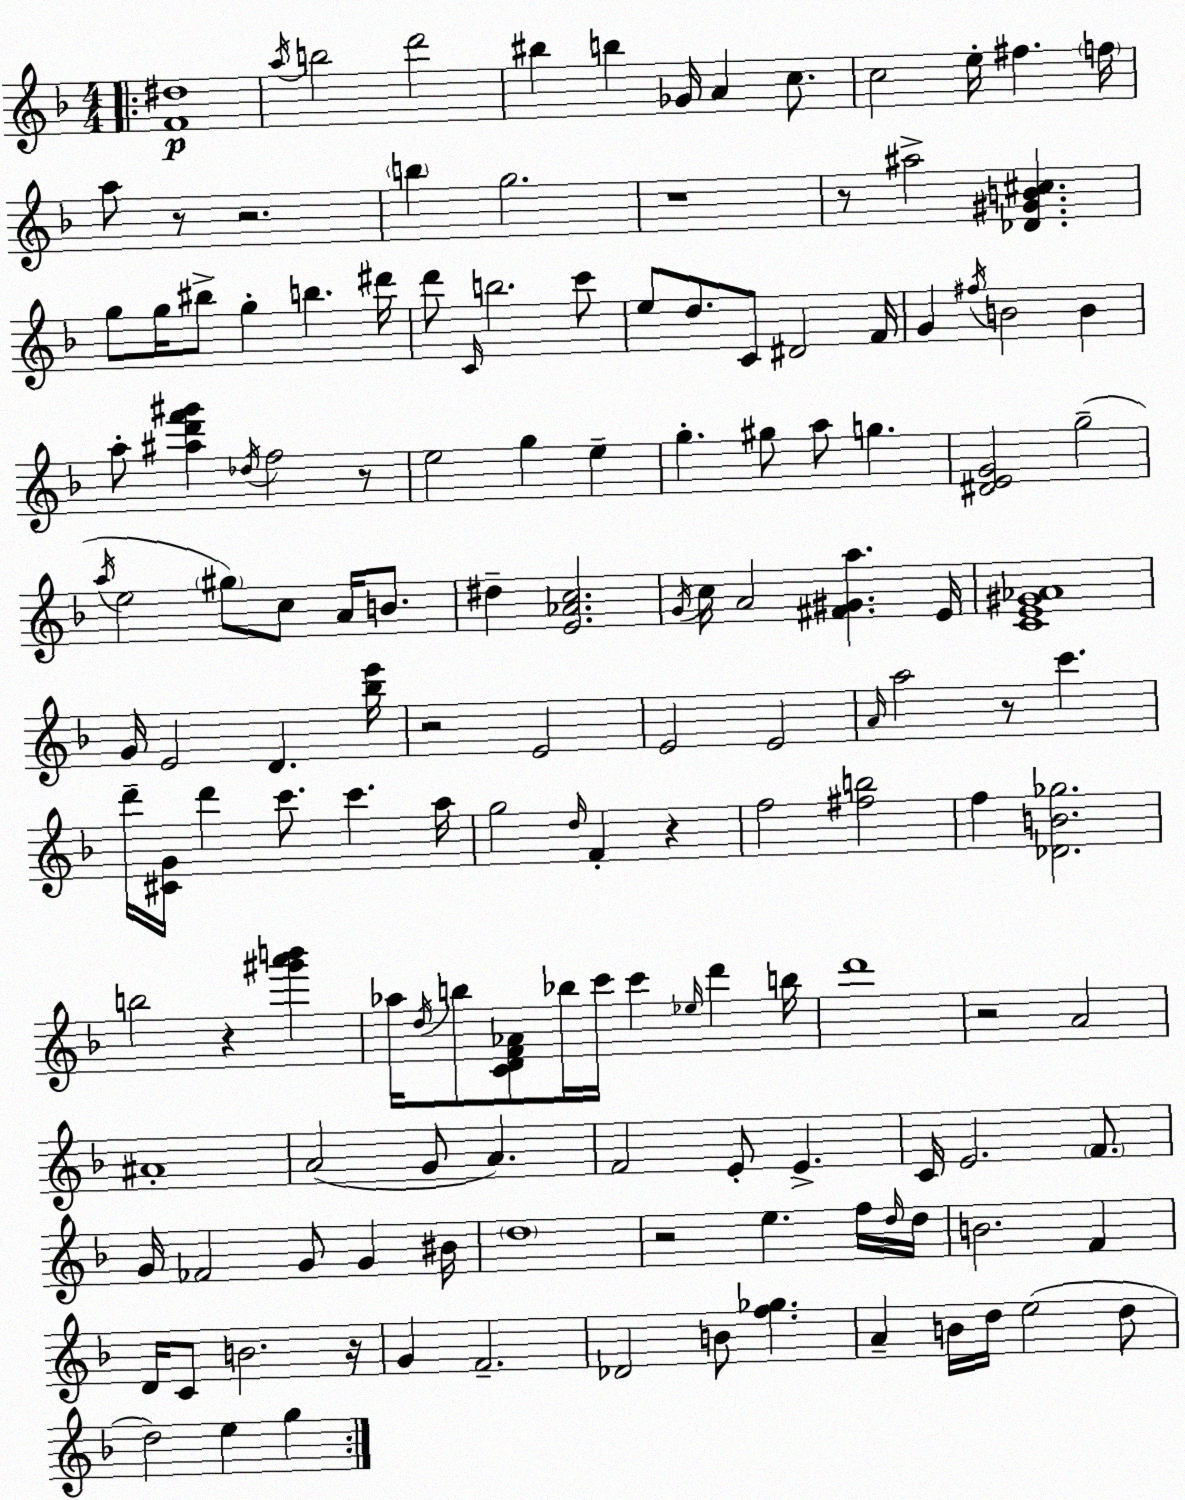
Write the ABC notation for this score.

X:1
T:
M:4/4
L:1/8
K:Dm
|: !p![F^d]8 | {/a/2} =b4 d'4 | ^b2 =b2 _G/2 A2 c3/2 | c4 .e/2 ^f3 =f/2 |
a z z6 | =b2 g6 | z8 | z !accent!^a4 [_D^G=B^c]3 |
g g/2 !accent!^b .g2 =b3 ^d'/2 | d' {C/2} =b6 c' | e d3/2 C ^D4 F/2 | G2 {/^f/2} =B4 =B2 |
.a [^ad'f'^g']2 {/_d/2} f4 z | e4 g2 !tenuto!e2 | .g3 ^g a =g3 | [^DEG]4 (!tenuto!g4 |
{/a/2} e4 ^g) c A/2 =B3/2 | !tenuto!^d2 [E_Ac]6 | {/G/2} c/2 A4 [^F^Ga]3 E/2 | [CE^G_A]8 |
G/2 E4 D3 [be']/2 | z4 E4 | E4 E4 | {A/2} a4 z c'3 |
!tenuto!d'/2 [^CG]/2 d'2 =c'3/2 =c'3 a/2 | g4 {d/2} .F2 z2 | f4 [^f=b]4 | f2 [_D=B_g]6 |
=b4 z2 [^g'a'=b']2 | _a/2 {/d/2} =b [CDF_A] _b/2 c'/2 c'2 {_e/2} d'2 =b/2 | d'8 | z4 A4 |
.^A8 | (A4 G A3) | F4 .E !accent!E3 | C/2 E6 F3/2 |
G/2 _F4 G G2 ^B/2 | d8 | z4 e3 f/2 {d/2} d/2 | =B6 F2 |
D/2 C =B6 z/2 | G2 !tenuto!F6 | _D4 =B [f_g]3 | !tenuto!A2 =B/2 d/2 (e4 d |
d4) e2 g2 :|